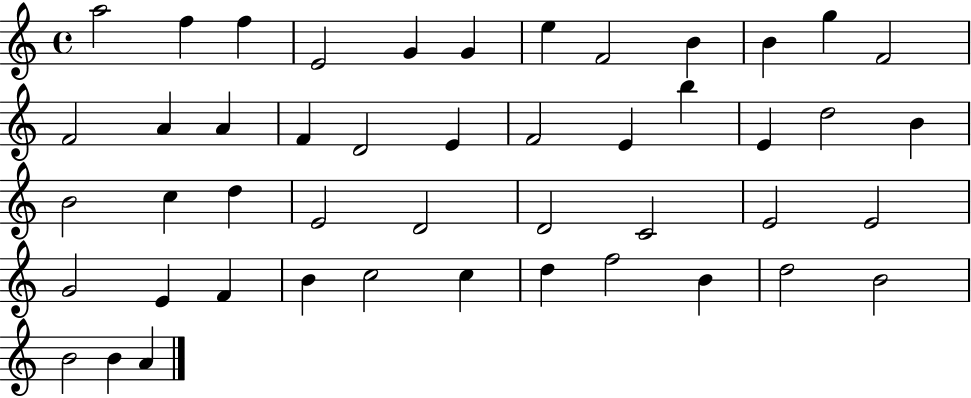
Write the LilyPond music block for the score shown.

{
  \clef treble
  \time 4/4
  \defaultTimeSignature
  \key c \major
  a''2 f''4 f''4 | e'2 g'4 g'4 | e''4 f'2 b'4 | b'4 g''4 f'2 | \break f'2 a'4 a'4 | f'4 d'2 e'4 | f'2 e'4 b''4 | e'4 d''2 b'4 | \break b'2 c''4 d''4 | e'2 d'2 | d'2 c'2 | e'2 e'2 | \break g'2 e'4 f'4 | b'4 c''2 c''4 | d''4 f''2 b'4 | d''2 b'2 | \break b'2 b'4 a'4 | \bar "|."
}